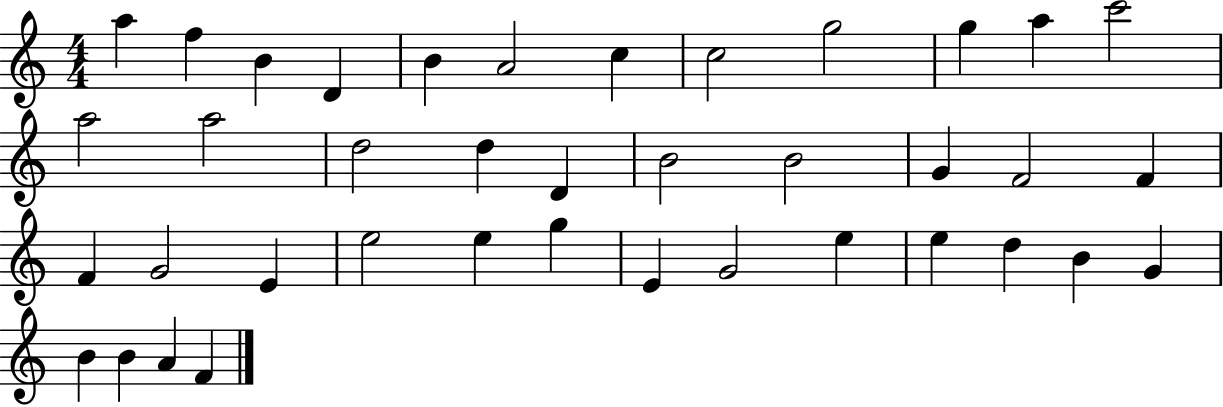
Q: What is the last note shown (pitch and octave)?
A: F4